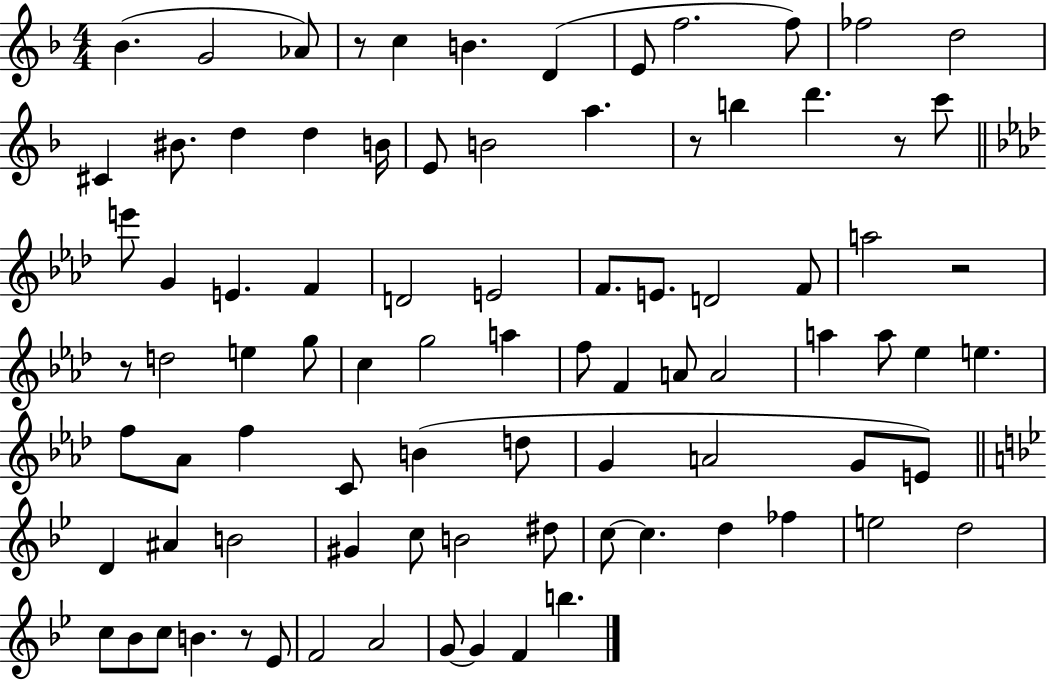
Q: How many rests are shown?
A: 6